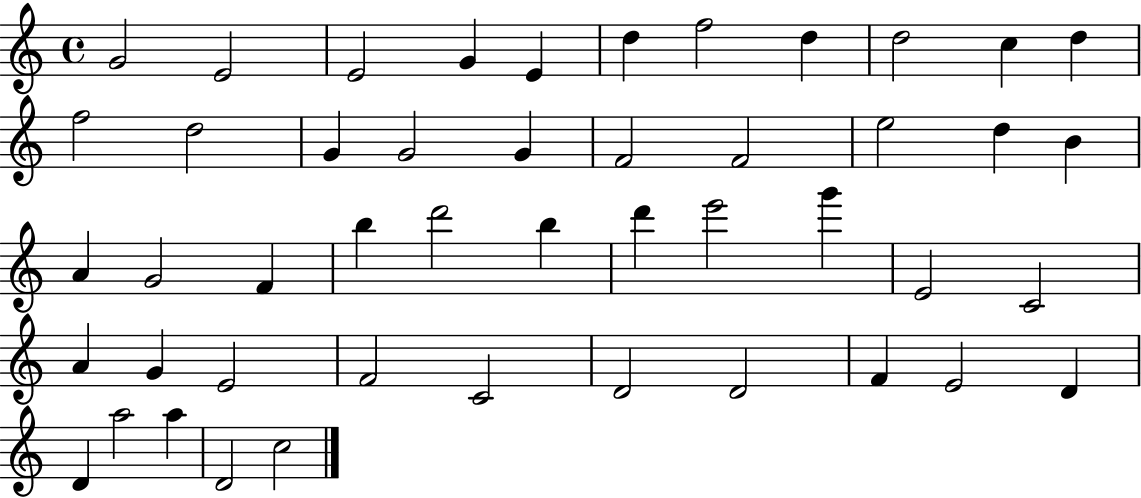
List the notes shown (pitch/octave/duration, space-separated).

G4/h E4/h E4/h G4/q E4/q D5/q F5/h D5/q D5/h C5/q D5/q F5/h D5/h G4/q G4/h G4/q F4/h F4/h E5/h D5/q B4/q A4/q G4/h F4/q B5/q D6/h B5/q D6/q E6/h G6/q E4/h C4/h A4/q G4/q E4/h F4/h C4/h D4/h D4/h F4/q E4/h D4/q D4/q A5/h A5/q D4/h C5/h